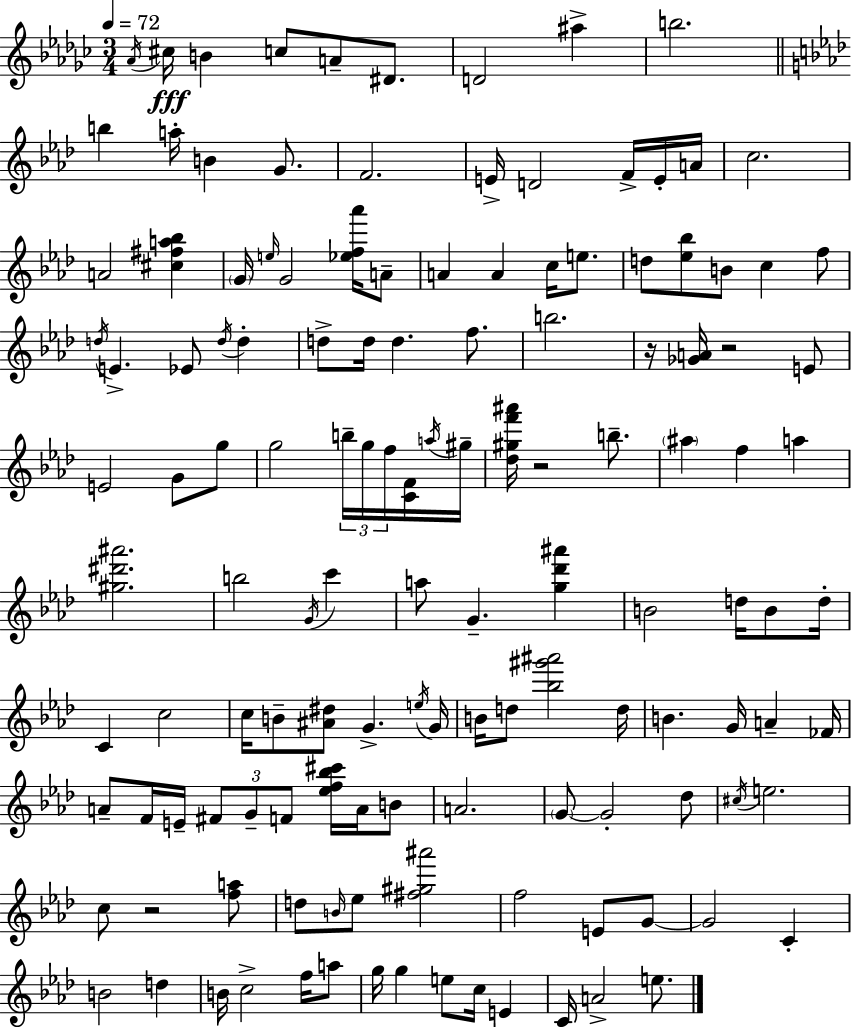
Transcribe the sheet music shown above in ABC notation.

X:1
T:
M:3/4
L:1/8
Q:1/4=72
K:Ebm
{/A/2} !fff!^c/2 =B2 =c !tenuto!=A ^D3/2 | =D4 !accent!^a2 | =b6 ||
K:Ab
=b2 .=a/2 =B2 G3/2 | F6 | !accent!=E/2 =D4 !accent!F/2 .=E/2 =A/2 | c6 |
=A4 [^c^f=ab]2 | G/2 {=e/2} G4 [_efa']/2 !tenuto!=A | =A2 =A2 c/2 =e3/2 | =d [eb] =B c2 f |
{/=d/2} !accent!=E3 _E {/=d/2} .=d2 | !accent!=d =d/2 =d3 f3/2 | =b6 | z/2 [_G=A]/2 z4 =E |
=E4 G g | g4 (3!tenuto!=b/2 g/2 f/2 [CF]/2 {/=a/2} !tenuto!^g/2 | [d^gf'^a']/2 z4 !tenuto!=b3/2 | ^a2 f2 =a2 |
[^g^d'^a']6 | =b4 {/G/2} c'2 | =a !tenuto!G3 [gd'^a']2 | =B4 =d/2 =B .=d/2 |
C2 c4 | c/2 !tenuto!=B [^A^d] !accent!G3 {/=e/2} G/2 | =B/2 =d [_b^g'^a']4 =d/2 | =B3 G/2 !tenuto!=A2 _F/2 |
!tenuto!=A F/2 !tenuto!=E/2 (3^F !tenuto!G =F [_e=fb^c']/2 =A/2 =B | =A6 | G- .G4 d | {/^c/2} =e6 |
c z4 [f=a] | =d {=B/2} e [^f^g^a']4 | f4 =E G- | G4 .C2 |
=B4 =d2 | =B/2 !accent!c4 f/2 =a | g/2 g2 =e c/2 =E2 | C/2 !accent!=A4 =e3/2 |]